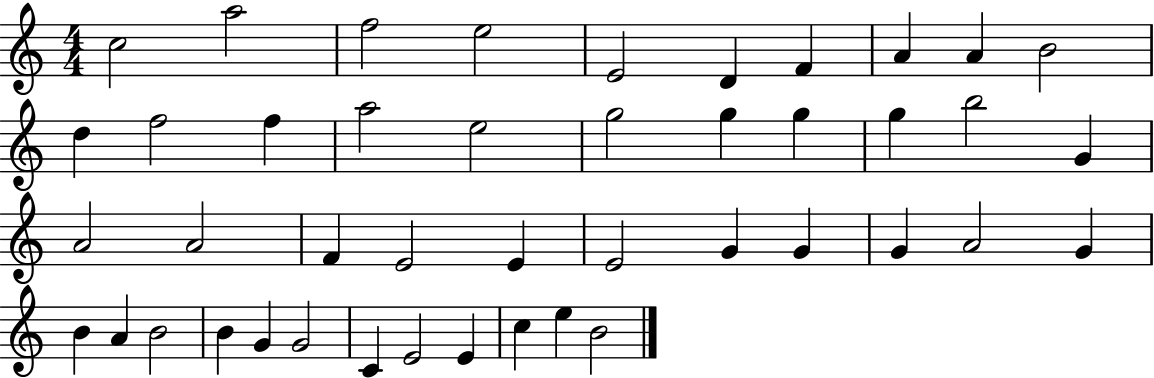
C5/h A5/h F5/h E5/h E4/h D4/q F4/q A4/q A4/q B4/h D5/q F5/h F5/q A5/h E5/h G5/h G5/q G5/q G5/q B5/h G4/q A4/h A4/h F4/q E4/h E4/q E4/h G4/q G4/q G4/q A4/h G4/q B4/q A4/q B4/h B4/q G4/q G4/h C4/q E4/h E4/q C5/q E5/q B4/h